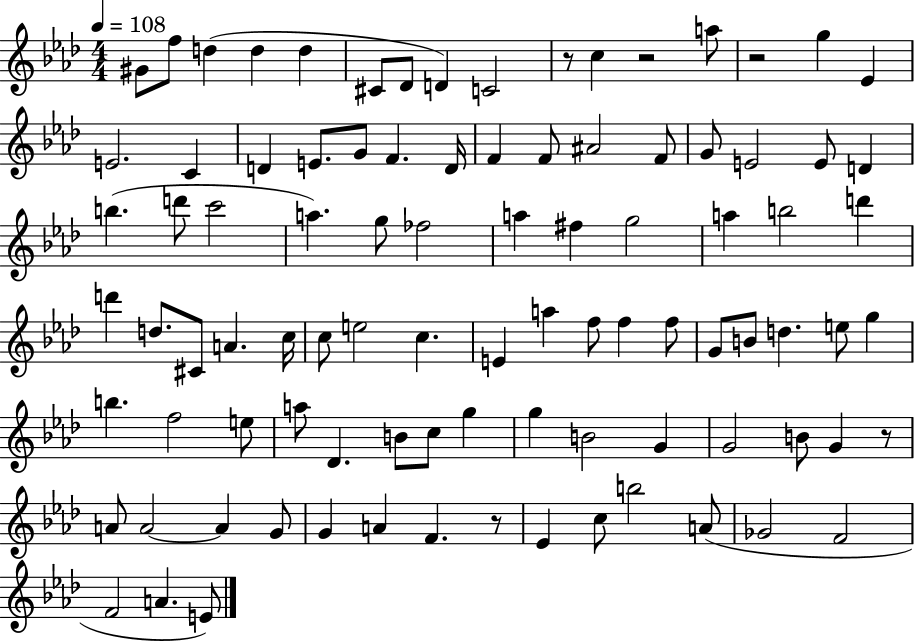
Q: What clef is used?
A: treble